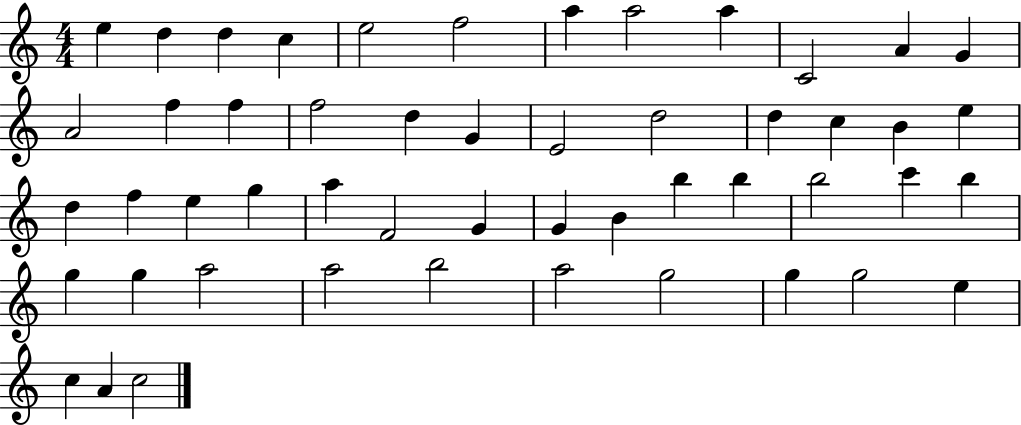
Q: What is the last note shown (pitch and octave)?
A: C5